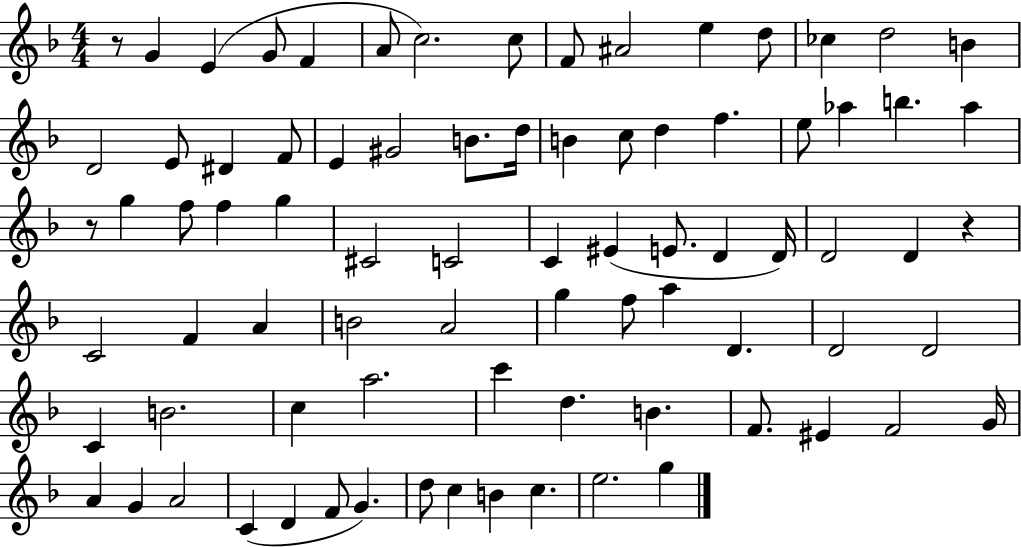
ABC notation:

X:1
T:
M:4/4
L:1/8
K:F
z G2 (E2 G F2 | A c6) c | F ^A4 e2 d | _c2 d4 =B2 |
D4 E ^D2 F | E2 ^G4 =B3/2 d/2 | =B2 c d2 f3 | e _a2 =b3 _a2 |
z g2 f f2 g2 | ^C4 =C4 | C2 (^E2 =E3/2 D2 D/2) | D4 D2 z2 |
C4 F2 A2 | =B4 A4 | g2 f a2 D3 | D4 D4 |
C2 =B6 | c2 a6 | c'2 d3 =B3 | F3/2 ^E2 F4 G/2 |
A2 G2 A4 | (C2 D2 F G3) | d c2 =B2 c3 | e6 g2 |]